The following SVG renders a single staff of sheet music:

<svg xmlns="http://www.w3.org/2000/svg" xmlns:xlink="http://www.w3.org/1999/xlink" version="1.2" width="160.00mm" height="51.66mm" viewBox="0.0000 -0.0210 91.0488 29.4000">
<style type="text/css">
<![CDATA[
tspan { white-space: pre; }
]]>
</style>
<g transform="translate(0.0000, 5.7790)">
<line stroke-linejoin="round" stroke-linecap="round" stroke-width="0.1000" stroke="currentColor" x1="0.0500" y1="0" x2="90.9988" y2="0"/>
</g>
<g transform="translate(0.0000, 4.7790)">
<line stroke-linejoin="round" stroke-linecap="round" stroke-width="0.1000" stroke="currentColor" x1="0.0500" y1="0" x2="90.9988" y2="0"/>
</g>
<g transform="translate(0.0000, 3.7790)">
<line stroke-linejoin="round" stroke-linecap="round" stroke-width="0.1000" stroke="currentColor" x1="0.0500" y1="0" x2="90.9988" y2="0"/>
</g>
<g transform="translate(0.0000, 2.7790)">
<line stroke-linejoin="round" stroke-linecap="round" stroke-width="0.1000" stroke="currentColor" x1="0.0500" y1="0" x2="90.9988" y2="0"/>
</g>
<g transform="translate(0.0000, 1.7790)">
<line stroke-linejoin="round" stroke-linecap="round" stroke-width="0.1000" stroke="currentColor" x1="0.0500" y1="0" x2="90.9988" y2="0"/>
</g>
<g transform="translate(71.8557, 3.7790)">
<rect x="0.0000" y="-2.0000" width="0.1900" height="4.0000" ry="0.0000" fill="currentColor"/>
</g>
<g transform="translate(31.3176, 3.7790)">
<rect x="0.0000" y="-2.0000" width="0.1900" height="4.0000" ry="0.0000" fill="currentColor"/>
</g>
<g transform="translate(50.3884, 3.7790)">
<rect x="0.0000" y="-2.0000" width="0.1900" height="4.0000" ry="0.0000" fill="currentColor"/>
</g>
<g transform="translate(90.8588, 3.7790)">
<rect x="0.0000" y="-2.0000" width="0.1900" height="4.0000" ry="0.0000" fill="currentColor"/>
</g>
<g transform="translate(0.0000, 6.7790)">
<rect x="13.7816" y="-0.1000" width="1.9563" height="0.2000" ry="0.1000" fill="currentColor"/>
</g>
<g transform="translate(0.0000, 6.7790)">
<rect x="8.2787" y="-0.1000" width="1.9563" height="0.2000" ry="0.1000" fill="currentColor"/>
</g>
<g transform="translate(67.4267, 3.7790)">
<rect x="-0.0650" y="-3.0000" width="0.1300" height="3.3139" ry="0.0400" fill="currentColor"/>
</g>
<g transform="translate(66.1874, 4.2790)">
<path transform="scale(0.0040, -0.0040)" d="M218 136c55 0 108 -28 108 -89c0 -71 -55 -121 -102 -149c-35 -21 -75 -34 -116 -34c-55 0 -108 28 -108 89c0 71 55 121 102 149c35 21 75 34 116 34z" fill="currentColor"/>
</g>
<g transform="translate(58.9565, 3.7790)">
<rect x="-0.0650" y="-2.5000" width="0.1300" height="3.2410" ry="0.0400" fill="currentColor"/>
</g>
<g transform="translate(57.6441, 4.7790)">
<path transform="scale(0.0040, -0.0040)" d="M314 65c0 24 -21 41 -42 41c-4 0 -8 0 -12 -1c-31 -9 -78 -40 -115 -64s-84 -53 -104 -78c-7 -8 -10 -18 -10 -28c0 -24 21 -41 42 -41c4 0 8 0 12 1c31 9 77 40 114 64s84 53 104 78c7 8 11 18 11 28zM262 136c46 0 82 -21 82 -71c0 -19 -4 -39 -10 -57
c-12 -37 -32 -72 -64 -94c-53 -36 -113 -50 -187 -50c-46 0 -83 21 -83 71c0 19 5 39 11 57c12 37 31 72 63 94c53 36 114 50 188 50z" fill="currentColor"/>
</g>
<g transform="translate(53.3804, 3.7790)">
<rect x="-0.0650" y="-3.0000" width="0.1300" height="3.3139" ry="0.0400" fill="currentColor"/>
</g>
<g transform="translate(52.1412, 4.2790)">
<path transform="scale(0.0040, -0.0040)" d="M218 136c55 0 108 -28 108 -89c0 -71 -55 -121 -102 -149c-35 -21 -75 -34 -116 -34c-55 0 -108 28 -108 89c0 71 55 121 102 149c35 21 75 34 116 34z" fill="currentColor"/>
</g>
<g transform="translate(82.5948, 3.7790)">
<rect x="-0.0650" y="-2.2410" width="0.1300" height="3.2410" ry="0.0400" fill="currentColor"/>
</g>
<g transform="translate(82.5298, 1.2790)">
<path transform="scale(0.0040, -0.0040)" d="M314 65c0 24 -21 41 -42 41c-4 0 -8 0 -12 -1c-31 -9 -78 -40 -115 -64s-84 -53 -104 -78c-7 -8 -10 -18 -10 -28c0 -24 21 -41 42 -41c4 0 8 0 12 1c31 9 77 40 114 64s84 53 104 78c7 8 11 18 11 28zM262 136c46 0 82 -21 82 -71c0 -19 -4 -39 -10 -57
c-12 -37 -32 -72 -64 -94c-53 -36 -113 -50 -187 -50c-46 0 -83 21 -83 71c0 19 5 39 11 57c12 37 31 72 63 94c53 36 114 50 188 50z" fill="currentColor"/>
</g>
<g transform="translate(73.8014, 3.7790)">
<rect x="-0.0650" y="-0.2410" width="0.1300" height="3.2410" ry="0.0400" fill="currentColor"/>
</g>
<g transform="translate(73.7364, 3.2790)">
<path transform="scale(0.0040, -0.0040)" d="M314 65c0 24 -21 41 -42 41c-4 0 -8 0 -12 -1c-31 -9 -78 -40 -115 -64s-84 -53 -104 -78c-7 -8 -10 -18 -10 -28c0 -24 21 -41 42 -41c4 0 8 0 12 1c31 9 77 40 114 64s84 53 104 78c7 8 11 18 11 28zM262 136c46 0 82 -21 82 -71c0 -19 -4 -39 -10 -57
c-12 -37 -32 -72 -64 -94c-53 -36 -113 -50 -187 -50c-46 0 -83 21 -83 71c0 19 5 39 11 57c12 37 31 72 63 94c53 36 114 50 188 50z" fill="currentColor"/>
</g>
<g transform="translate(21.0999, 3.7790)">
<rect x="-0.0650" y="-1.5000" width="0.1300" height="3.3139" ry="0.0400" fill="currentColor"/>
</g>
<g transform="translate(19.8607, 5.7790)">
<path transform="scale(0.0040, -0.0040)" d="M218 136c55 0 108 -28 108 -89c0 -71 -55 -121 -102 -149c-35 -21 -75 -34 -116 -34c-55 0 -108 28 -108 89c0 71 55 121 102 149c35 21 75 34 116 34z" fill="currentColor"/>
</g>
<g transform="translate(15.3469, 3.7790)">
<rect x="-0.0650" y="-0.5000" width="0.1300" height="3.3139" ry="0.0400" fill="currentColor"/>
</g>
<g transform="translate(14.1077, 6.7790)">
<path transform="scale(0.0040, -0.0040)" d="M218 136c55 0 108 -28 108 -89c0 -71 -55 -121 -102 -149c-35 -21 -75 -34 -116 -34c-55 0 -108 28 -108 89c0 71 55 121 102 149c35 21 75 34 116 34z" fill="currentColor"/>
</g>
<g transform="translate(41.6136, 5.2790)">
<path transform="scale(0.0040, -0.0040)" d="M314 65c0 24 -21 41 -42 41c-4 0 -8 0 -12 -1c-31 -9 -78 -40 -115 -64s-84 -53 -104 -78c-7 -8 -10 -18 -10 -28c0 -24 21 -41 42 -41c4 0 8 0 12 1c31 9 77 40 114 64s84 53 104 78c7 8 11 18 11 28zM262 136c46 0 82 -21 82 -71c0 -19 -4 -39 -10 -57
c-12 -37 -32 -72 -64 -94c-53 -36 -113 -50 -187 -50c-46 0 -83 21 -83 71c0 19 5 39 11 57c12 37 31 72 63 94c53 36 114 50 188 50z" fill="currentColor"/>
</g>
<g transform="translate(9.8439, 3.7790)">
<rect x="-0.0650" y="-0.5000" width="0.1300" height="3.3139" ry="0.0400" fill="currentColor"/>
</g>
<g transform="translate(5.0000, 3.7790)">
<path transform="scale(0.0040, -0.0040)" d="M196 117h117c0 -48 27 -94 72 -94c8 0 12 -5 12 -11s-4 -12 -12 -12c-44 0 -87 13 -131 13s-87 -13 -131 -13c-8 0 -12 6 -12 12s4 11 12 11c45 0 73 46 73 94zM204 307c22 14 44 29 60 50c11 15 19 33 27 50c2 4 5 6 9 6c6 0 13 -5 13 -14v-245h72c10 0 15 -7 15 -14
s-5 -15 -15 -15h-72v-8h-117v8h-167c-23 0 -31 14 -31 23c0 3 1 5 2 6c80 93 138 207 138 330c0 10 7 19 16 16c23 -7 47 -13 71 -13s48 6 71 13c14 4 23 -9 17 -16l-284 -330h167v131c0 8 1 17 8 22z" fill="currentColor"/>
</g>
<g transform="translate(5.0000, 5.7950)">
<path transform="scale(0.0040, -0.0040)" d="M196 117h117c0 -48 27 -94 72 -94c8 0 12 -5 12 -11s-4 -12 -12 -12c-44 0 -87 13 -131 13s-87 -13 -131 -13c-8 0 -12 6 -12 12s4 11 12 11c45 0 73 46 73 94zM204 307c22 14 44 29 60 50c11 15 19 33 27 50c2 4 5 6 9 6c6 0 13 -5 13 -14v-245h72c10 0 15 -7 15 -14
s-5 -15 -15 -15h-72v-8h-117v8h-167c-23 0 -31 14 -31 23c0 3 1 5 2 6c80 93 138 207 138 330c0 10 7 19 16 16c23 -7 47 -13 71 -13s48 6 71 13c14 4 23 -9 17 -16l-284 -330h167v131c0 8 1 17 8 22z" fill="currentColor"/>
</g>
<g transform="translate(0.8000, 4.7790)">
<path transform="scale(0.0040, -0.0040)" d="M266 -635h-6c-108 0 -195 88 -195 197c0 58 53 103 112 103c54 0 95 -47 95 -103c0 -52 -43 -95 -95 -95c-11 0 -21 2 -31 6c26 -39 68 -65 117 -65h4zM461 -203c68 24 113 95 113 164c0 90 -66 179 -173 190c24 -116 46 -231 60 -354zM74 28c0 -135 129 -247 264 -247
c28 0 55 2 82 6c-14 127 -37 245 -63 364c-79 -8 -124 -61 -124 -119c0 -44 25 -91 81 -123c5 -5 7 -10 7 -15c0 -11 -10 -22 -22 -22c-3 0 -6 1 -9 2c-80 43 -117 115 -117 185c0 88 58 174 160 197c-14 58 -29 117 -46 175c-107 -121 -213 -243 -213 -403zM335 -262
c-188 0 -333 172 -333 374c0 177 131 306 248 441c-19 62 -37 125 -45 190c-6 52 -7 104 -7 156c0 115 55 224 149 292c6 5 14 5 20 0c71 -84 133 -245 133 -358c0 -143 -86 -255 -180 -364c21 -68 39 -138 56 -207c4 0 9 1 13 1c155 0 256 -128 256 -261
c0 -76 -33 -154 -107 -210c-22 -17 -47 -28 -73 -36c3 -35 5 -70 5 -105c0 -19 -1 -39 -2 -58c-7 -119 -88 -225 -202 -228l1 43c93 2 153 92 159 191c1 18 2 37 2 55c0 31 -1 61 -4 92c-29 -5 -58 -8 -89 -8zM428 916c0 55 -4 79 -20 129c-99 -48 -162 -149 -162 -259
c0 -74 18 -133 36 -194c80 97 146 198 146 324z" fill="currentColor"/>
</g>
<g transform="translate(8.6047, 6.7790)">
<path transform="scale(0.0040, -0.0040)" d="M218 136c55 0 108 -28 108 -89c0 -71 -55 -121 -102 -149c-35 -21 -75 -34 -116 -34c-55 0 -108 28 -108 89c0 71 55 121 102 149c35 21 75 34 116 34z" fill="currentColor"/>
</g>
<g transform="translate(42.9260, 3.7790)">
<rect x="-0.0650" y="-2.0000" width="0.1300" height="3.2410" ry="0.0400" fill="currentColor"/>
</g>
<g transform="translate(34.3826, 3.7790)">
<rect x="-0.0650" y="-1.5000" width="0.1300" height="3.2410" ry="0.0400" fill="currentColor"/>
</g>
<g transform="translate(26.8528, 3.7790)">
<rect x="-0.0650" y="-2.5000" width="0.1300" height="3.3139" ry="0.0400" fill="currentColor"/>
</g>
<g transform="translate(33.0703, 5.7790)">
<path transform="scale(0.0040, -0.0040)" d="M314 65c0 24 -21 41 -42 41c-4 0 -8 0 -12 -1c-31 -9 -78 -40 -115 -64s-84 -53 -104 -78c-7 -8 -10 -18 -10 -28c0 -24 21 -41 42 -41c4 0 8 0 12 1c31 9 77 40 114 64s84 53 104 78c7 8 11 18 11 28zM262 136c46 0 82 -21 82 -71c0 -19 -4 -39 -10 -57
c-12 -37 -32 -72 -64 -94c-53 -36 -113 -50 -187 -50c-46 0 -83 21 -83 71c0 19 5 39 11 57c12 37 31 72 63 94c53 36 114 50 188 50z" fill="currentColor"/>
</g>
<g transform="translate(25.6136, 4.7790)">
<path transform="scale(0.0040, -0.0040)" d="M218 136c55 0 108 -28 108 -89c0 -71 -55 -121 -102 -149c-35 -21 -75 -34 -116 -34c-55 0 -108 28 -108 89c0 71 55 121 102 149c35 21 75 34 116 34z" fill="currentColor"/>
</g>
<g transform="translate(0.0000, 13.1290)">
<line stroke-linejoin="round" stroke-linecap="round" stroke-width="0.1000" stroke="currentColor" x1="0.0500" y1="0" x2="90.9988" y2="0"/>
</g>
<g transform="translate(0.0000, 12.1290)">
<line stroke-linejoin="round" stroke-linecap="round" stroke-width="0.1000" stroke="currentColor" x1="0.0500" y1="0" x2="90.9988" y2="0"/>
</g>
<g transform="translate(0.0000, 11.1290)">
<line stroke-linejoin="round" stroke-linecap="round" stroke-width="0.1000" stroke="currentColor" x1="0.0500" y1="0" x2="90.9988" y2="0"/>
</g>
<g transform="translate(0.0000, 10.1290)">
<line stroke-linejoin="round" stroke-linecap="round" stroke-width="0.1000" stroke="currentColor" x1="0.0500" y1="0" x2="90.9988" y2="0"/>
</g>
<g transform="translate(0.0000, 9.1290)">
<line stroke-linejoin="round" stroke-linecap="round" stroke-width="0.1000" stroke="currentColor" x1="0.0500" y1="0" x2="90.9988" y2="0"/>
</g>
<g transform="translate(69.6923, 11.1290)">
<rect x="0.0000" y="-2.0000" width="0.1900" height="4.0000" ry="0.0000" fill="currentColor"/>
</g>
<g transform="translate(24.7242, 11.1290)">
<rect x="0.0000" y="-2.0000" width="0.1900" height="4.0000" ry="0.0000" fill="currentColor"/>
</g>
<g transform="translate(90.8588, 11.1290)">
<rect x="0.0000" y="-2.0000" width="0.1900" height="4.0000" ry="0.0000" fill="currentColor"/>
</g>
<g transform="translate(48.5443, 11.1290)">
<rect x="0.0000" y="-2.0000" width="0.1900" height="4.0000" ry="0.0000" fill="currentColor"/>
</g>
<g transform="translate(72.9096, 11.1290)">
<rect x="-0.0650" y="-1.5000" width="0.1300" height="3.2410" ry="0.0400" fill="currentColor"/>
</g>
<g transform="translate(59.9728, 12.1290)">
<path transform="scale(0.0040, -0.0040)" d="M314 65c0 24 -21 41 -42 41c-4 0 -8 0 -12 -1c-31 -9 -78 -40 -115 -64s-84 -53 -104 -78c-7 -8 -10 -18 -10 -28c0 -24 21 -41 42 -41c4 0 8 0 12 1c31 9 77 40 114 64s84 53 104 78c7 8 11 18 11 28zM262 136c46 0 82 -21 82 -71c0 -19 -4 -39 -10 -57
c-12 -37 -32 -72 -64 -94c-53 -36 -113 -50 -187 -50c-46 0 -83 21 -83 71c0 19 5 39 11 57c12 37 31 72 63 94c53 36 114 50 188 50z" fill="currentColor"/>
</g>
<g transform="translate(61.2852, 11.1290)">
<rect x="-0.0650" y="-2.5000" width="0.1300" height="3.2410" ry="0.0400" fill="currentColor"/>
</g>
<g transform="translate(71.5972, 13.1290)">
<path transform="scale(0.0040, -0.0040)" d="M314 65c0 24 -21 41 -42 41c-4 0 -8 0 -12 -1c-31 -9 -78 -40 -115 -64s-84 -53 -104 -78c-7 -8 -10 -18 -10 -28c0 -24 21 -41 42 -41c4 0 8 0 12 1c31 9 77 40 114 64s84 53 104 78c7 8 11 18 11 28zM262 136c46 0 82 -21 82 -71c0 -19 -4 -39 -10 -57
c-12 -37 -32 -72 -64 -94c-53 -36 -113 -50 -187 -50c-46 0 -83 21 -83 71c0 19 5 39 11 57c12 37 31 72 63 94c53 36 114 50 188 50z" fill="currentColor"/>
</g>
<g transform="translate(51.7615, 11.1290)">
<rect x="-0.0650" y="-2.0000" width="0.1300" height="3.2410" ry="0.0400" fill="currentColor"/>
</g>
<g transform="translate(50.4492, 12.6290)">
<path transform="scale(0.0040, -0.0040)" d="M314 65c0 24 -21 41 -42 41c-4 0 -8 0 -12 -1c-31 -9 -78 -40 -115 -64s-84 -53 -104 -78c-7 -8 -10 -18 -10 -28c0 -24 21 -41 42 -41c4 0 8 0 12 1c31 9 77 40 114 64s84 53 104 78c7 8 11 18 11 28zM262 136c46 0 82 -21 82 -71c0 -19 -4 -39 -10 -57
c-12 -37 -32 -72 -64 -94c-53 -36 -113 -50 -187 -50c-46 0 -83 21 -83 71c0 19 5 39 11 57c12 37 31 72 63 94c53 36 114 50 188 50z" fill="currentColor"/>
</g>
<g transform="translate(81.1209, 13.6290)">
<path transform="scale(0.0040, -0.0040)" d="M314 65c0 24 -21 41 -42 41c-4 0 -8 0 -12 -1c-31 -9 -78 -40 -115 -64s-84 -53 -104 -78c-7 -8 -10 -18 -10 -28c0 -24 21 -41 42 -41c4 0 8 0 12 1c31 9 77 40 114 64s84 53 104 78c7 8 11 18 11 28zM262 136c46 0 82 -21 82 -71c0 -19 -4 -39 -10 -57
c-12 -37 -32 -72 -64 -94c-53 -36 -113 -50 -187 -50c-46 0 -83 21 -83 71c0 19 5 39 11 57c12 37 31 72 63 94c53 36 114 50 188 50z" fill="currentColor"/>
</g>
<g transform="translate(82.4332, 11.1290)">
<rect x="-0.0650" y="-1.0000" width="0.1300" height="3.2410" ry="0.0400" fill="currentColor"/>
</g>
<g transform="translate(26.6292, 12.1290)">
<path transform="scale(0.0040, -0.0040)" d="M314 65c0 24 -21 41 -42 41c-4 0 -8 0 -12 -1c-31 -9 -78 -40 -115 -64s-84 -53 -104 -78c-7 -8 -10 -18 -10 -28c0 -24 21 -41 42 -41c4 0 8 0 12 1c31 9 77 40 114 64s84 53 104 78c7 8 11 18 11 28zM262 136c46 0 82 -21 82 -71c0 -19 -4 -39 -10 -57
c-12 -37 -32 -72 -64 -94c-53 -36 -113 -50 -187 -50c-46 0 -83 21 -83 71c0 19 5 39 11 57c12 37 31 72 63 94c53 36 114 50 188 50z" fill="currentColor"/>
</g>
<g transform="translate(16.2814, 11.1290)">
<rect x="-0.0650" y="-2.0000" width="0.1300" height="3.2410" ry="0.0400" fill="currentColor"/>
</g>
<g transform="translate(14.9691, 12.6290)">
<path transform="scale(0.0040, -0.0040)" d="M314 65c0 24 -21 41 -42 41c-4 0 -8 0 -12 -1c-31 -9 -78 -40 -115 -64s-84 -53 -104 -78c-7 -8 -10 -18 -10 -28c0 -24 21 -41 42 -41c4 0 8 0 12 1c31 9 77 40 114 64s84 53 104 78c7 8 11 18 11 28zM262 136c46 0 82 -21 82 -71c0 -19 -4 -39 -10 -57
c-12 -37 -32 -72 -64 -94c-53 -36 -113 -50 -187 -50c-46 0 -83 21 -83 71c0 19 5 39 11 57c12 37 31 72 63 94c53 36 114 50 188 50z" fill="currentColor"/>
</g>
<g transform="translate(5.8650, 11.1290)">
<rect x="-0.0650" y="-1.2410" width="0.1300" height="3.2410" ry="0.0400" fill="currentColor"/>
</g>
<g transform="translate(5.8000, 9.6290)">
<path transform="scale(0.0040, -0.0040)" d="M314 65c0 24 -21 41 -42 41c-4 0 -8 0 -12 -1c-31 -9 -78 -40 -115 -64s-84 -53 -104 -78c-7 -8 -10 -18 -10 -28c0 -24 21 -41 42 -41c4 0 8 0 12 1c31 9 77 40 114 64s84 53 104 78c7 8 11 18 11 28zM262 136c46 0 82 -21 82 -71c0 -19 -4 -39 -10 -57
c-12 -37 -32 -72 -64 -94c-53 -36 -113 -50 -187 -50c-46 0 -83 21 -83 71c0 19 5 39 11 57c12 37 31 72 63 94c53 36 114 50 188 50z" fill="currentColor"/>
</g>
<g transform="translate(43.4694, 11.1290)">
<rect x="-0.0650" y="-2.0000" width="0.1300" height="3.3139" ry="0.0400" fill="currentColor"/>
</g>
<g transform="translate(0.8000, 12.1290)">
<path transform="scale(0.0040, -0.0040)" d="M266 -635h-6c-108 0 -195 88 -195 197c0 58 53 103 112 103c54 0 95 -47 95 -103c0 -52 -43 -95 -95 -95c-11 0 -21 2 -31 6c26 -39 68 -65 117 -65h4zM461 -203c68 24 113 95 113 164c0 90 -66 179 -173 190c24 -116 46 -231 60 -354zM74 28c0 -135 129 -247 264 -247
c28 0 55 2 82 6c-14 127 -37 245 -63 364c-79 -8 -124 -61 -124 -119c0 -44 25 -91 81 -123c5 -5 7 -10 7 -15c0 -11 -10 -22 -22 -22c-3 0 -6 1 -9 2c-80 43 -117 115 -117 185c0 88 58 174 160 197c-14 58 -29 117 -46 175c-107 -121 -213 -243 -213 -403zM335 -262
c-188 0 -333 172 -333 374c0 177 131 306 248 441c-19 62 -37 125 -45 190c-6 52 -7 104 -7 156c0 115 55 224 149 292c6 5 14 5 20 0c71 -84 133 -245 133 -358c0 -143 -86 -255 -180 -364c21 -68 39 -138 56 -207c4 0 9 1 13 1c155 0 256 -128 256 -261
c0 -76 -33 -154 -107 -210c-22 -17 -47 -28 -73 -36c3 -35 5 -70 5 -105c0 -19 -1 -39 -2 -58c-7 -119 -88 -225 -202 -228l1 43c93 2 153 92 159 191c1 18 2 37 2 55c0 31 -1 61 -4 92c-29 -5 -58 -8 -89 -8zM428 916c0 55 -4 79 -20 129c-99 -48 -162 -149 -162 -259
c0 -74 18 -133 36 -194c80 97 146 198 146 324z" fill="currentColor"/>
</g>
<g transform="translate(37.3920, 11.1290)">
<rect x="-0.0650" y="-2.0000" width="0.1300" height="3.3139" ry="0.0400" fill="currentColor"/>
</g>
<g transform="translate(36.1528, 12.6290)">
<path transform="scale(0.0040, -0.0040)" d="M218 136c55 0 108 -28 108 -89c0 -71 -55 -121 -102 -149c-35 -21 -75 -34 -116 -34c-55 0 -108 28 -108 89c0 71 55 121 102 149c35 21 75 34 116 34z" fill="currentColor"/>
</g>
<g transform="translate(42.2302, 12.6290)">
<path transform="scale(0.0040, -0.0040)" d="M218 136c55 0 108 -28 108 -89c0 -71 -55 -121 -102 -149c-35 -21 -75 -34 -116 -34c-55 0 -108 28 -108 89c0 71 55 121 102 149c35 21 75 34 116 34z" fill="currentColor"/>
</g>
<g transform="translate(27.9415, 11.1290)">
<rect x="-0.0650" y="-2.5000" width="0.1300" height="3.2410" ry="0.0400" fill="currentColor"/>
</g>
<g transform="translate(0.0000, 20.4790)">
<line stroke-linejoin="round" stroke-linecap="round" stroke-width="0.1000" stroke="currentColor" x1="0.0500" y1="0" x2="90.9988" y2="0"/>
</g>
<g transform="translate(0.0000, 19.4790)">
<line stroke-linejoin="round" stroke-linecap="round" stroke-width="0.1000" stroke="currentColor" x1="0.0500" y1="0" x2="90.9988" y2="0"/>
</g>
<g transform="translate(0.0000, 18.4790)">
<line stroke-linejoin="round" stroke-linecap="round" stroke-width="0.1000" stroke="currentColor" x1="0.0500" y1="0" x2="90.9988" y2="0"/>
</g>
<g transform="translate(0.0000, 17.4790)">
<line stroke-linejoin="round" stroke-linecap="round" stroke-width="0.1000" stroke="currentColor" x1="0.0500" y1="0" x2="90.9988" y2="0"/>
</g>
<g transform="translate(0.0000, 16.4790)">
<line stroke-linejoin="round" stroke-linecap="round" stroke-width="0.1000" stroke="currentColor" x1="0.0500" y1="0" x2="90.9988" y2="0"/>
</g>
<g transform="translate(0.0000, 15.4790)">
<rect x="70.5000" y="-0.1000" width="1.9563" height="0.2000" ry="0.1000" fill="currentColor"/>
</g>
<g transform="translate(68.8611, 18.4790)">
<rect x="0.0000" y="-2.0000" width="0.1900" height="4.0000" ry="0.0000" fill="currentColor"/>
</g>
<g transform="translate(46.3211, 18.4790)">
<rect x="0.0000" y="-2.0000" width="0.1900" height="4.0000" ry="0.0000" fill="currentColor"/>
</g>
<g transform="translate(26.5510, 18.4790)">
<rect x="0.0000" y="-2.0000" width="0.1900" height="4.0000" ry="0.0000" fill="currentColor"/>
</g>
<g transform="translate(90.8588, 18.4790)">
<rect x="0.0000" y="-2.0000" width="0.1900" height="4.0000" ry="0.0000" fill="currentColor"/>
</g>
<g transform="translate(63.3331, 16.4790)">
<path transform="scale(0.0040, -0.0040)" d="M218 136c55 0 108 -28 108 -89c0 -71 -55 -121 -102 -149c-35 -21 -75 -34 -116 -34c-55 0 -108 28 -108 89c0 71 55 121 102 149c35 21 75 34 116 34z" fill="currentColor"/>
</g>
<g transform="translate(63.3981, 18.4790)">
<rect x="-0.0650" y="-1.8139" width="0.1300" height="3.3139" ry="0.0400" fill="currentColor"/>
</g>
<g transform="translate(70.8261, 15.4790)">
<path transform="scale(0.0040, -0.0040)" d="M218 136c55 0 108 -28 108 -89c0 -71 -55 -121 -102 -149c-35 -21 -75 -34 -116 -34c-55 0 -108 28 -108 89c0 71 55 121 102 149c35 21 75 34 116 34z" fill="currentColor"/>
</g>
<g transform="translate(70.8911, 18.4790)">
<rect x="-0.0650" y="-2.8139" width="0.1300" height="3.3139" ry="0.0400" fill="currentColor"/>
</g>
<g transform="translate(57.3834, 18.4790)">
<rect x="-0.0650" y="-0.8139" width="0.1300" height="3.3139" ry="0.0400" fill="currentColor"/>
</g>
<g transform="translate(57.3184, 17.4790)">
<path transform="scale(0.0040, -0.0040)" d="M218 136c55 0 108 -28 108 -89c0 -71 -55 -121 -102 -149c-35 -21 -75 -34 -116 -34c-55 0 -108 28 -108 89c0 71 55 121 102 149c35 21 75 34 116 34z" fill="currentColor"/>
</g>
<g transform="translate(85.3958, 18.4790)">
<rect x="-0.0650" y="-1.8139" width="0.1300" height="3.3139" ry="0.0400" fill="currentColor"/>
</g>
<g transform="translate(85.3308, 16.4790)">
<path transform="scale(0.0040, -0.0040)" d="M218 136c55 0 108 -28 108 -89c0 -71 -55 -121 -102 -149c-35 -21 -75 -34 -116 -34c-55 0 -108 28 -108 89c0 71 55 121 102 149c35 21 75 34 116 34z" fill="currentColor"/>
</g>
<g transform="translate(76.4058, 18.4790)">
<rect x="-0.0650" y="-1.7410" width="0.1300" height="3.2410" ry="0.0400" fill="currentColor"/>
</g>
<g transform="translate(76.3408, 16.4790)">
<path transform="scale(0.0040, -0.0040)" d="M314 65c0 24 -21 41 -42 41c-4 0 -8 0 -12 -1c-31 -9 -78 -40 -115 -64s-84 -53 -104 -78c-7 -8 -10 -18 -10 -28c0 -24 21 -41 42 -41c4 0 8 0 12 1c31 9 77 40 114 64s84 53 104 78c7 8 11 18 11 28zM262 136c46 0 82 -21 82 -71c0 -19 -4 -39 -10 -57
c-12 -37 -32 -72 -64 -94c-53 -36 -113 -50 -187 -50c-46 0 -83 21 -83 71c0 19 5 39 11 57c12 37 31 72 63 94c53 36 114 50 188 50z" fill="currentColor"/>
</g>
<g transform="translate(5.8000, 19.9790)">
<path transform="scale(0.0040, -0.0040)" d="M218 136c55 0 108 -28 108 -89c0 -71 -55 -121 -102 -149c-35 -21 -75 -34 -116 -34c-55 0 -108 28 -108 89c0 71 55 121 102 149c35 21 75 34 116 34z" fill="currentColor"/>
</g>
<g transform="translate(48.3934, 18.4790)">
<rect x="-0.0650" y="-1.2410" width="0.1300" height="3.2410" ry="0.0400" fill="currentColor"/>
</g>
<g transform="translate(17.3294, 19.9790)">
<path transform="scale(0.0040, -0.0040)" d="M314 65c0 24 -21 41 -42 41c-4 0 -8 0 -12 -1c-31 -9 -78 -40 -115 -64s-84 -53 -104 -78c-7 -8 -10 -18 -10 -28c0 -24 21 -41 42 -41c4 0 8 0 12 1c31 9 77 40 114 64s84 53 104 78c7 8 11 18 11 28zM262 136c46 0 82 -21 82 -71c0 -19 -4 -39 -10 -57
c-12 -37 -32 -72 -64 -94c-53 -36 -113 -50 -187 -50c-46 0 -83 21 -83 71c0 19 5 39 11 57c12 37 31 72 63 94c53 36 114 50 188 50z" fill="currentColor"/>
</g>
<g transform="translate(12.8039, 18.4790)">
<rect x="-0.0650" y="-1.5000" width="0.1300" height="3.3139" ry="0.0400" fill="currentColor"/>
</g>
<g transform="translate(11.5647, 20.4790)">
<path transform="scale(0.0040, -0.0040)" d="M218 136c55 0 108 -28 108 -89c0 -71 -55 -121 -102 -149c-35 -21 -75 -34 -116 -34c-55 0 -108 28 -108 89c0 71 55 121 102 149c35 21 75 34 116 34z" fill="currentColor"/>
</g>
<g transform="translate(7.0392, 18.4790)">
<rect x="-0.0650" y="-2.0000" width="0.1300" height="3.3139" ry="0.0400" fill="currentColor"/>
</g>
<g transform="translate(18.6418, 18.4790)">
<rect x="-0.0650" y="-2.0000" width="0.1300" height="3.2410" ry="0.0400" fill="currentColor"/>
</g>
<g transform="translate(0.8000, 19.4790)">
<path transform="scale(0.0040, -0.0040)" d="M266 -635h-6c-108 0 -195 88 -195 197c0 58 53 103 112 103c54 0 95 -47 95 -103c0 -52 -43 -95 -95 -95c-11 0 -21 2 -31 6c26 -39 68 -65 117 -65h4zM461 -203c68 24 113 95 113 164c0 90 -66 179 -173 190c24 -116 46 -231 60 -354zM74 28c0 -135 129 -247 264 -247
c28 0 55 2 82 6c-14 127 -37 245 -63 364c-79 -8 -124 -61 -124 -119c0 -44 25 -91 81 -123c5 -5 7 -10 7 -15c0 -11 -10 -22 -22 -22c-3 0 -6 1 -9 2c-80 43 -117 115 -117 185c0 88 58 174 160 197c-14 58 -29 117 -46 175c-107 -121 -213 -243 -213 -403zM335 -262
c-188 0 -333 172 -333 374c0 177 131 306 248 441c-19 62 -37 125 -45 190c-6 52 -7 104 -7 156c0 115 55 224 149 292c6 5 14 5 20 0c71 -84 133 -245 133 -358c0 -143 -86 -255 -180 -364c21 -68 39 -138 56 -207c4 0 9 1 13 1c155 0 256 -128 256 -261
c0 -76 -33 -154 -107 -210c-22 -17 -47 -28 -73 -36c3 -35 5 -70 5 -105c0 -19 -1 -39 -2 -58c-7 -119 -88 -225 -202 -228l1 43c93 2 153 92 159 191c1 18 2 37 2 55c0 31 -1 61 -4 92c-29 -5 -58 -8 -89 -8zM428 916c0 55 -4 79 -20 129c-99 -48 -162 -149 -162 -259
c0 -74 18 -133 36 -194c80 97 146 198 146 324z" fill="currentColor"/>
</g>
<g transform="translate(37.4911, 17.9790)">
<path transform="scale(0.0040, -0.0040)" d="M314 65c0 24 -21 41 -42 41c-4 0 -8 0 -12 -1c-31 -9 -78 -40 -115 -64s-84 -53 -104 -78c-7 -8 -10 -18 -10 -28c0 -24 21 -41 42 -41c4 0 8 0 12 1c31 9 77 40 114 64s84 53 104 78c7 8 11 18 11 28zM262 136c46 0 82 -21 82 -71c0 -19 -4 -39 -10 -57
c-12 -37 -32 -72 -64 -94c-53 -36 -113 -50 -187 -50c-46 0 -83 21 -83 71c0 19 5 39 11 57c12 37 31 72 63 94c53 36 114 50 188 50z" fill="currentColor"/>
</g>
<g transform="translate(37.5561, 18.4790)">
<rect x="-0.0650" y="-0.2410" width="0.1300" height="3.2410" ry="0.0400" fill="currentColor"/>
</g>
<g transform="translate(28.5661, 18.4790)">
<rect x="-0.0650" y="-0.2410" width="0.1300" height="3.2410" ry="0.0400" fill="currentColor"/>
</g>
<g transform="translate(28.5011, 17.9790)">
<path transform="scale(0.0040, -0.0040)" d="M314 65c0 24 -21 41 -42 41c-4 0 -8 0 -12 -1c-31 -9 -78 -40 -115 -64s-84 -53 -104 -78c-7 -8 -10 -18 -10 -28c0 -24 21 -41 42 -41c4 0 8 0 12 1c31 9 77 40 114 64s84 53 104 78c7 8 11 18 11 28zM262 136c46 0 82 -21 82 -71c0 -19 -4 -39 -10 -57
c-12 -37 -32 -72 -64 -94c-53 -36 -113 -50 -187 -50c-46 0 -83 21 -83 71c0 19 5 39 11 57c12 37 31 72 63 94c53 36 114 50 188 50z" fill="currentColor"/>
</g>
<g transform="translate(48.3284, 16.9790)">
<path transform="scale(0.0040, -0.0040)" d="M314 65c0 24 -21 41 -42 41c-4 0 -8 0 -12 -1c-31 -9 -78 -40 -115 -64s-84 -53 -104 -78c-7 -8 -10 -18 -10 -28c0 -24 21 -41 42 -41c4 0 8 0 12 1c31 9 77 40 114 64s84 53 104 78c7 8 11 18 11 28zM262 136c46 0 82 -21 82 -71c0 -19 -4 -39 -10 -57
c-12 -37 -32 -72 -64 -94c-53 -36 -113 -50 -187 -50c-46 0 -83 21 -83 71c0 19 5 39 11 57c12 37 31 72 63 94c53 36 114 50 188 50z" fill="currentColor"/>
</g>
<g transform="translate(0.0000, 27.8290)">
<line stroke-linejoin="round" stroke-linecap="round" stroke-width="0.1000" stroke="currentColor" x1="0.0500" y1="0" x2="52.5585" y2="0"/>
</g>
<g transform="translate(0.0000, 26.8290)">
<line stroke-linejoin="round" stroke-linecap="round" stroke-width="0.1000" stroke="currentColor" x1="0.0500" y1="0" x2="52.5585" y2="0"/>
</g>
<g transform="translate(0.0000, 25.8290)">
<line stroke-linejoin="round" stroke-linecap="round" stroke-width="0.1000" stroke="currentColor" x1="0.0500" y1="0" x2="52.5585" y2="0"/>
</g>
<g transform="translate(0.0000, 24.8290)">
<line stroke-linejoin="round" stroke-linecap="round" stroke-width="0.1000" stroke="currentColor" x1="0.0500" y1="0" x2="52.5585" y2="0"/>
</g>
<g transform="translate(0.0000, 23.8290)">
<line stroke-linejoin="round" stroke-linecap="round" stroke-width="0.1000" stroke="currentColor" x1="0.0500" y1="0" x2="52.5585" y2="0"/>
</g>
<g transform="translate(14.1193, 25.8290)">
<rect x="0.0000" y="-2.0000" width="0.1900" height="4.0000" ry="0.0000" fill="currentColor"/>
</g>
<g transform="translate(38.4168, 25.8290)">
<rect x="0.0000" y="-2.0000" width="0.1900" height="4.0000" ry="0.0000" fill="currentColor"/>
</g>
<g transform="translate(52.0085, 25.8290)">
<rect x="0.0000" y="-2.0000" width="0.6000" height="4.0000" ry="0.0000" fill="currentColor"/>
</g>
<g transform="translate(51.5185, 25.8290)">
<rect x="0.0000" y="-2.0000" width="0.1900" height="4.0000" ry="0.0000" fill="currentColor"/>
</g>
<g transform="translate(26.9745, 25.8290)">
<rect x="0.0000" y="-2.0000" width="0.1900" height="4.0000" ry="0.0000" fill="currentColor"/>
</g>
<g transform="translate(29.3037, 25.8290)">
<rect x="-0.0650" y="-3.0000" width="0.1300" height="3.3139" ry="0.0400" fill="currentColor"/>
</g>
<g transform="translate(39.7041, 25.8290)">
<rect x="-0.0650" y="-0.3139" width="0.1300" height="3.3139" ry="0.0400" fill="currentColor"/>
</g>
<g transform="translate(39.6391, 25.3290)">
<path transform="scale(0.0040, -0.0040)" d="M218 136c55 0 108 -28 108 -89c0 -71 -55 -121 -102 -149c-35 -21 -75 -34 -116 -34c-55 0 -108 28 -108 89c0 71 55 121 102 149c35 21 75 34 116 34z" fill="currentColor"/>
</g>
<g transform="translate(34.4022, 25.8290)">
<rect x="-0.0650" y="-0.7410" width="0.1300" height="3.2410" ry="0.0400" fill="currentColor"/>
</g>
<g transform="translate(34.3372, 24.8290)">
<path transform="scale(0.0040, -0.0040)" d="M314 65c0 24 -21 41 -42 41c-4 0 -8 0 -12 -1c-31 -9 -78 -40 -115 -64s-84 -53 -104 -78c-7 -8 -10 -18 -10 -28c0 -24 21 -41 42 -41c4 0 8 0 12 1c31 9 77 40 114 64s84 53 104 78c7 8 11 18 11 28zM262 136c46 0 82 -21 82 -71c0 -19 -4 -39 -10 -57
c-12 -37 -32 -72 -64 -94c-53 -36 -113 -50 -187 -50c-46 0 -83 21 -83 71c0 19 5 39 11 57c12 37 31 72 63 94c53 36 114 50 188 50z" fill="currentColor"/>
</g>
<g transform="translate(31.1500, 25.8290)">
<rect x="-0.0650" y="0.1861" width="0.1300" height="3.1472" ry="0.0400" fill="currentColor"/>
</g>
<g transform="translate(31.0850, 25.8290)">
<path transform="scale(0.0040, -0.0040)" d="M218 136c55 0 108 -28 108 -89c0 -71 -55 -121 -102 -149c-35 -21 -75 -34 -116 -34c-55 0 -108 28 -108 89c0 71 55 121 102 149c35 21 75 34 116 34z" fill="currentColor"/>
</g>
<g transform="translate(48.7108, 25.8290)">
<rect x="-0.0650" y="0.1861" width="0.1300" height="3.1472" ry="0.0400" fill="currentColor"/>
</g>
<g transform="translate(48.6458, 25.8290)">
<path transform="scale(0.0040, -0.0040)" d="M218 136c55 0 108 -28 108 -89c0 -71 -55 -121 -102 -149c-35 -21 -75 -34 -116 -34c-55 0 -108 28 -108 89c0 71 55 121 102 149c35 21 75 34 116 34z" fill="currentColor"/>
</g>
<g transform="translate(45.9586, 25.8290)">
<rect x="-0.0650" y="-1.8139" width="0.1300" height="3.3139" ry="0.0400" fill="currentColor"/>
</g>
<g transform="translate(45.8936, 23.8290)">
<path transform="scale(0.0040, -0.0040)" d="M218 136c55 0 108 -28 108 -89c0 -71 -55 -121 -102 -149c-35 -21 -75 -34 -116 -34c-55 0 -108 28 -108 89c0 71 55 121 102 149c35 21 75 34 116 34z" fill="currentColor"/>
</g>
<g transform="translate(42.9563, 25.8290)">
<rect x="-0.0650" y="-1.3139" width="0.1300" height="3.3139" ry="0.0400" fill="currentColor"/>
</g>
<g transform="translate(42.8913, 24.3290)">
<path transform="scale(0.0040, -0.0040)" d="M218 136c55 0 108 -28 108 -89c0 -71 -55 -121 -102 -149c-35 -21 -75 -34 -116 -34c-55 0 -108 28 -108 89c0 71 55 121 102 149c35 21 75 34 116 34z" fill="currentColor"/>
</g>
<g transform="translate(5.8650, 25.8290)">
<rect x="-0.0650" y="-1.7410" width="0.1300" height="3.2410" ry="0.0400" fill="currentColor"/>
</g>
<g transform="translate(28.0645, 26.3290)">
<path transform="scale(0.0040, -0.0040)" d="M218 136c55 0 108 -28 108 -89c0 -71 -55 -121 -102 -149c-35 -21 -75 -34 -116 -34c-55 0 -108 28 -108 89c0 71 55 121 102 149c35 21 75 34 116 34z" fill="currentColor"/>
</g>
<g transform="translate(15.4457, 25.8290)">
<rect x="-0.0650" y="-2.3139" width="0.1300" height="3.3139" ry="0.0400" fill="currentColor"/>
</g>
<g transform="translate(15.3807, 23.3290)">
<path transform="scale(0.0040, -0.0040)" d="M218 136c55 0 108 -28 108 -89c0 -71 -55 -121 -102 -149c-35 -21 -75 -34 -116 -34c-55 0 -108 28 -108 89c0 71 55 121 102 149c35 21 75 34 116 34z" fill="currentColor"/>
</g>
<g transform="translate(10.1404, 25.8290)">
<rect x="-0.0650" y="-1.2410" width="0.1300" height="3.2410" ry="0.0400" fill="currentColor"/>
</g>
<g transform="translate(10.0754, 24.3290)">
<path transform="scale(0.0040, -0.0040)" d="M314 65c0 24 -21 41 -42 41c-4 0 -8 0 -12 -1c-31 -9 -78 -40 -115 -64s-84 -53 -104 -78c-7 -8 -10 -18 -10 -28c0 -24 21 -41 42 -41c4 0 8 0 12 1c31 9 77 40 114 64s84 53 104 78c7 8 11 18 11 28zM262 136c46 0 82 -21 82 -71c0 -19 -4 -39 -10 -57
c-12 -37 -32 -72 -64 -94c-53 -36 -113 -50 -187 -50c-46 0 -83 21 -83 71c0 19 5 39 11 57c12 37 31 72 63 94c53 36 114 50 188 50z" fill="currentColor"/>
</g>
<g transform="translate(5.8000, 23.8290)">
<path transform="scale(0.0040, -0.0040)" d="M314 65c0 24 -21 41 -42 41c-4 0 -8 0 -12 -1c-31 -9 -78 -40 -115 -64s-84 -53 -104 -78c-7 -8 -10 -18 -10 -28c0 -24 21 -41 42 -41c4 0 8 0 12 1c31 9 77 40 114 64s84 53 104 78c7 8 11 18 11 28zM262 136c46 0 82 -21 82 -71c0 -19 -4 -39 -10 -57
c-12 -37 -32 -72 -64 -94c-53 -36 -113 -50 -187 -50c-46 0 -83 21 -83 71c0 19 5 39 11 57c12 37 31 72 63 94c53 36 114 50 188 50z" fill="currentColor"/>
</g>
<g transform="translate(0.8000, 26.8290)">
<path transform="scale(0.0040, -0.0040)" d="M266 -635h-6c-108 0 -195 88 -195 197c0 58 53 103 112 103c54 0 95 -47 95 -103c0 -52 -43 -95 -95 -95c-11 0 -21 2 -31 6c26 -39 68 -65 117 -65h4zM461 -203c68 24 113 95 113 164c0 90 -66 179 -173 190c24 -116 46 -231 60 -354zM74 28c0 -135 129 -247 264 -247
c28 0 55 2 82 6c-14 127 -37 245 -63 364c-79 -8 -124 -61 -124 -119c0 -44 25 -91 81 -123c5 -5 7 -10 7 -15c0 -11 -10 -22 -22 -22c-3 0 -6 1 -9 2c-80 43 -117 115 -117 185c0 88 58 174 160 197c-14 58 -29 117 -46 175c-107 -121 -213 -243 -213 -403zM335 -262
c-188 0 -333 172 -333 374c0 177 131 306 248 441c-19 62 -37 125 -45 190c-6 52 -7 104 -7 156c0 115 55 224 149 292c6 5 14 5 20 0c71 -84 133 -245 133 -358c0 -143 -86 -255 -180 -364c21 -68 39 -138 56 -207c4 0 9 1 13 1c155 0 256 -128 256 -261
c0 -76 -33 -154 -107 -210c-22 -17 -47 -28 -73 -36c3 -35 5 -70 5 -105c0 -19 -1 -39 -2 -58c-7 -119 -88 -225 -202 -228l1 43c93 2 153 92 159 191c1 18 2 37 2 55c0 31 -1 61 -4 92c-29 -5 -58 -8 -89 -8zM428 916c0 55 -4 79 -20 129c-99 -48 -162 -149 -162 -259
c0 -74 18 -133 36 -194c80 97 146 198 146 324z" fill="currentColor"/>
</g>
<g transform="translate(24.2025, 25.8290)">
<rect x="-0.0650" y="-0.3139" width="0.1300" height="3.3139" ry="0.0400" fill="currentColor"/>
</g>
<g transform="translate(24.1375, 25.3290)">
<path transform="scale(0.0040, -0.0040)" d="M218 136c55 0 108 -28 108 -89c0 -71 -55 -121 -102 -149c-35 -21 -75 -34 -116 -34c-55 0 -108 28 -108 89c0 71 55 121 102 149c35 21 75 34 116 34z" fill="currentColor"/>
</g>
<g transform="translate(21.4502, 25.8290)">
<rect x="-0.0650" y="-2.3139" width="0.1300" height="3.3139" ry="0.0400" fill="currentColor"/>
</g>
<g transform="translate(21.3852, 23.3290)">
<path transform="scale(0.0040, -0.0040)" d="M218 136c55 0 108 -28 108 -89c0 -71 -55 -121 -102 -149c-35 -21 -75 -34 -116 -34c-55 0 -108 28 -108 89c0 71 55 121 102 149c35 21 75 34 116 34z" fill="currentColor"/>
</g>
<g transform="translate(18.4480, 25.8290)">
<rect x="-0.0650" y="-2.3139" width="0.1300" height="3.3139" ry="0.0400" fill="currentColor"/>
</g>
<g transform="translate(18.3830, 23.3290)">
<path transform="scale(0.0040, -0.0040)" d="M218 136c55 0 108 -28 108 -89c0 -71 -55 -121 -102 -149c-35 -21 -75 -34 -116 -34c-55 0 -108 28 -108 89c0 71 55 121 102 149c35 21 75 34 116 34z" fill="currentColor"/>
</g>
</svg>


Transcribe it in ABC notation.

X:1
T:
M:4/4
L:1/8
K:C
C2 C2 E2 G2 | E4 F4 | A2 G4 A2 | c4 g4 |
e4 F4 | G4 F2 F2 | F4 G4 | E4 D4 |
F2 E2 F4 | c4 c4 | e4 d2 f2 | a2 f4 f2 |
f4 e4 | g2 g2 g2 c2 | A2 B2 d4 | c2 e2 f2 B2 |]